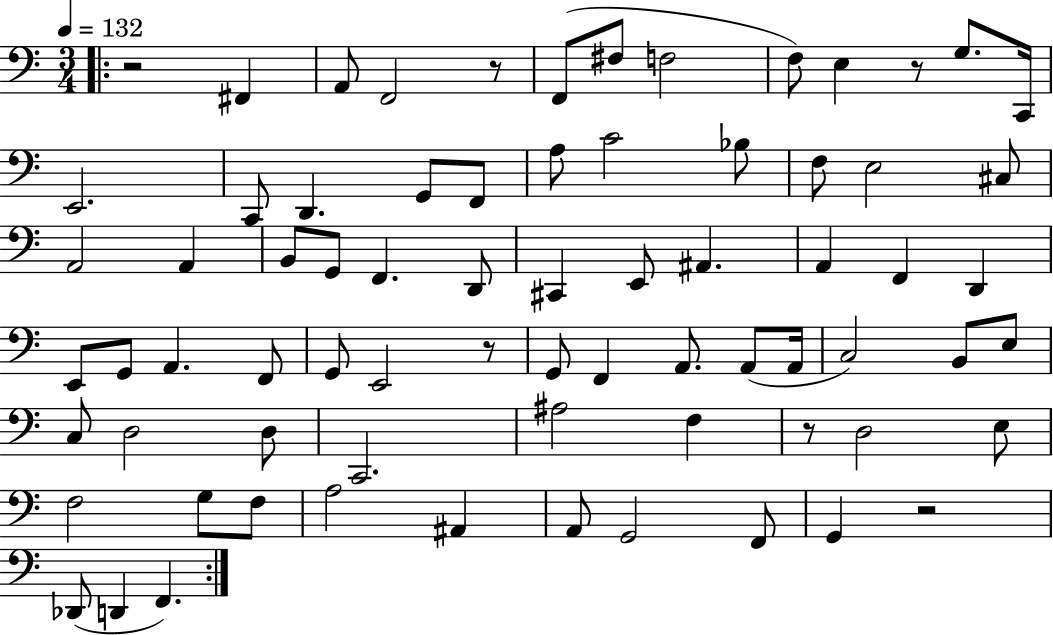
{
  \clef bass
  \numericTimeSignature
  \time 3/4
  \key c \major
  \tempo 4 = 132
  \repeat volta 2 { \bar ".|:" r2 fis,4 | a,8 f,2 r8 | f,8( fis8 f2 | f8) e4 r8 g8. c,16 | \break e,2. | c,8 d,4. g,8 f,8 | a8 c'2 bes8 | f8 e2 cis8 | \break a,2 a,4 | b,8 g,8 f,4. d,8 | cis,4 e,8 ais,4. | a,4 f,4 d,4 | \break e,8 g,8 a,4. f,8 | g,8 e,2 r8 | g,8 f,4 a,8. a,8( a,16 | c2) b,8 e8 | \break c8 d2 d8 | c,2. | ais2 f4 | r8 d2 e8 | \break f2 g8 f8 | a2 ais,4 | a,8 g,2 f,8 | g,4 r2 | \break des,8( d,4 f,4.) | }
}